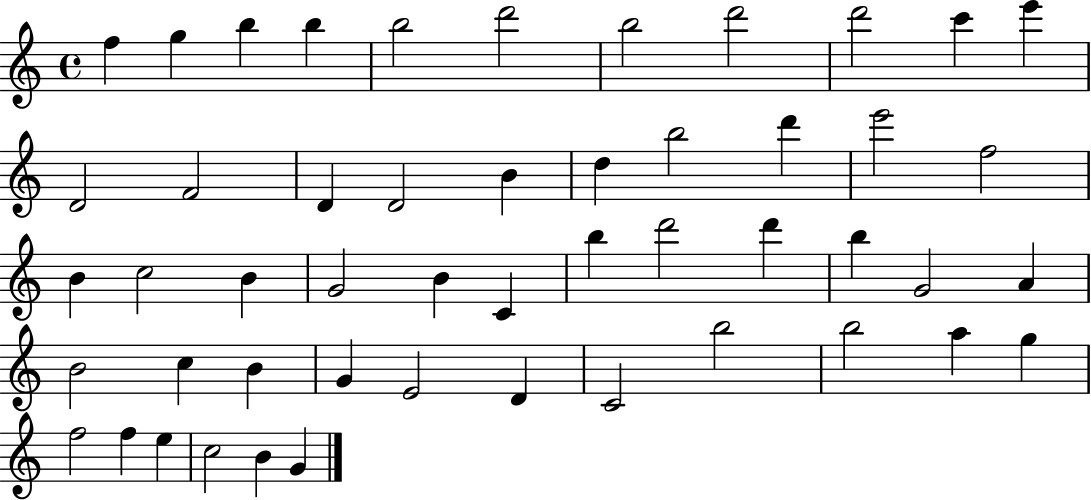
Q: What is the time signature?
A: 4/4